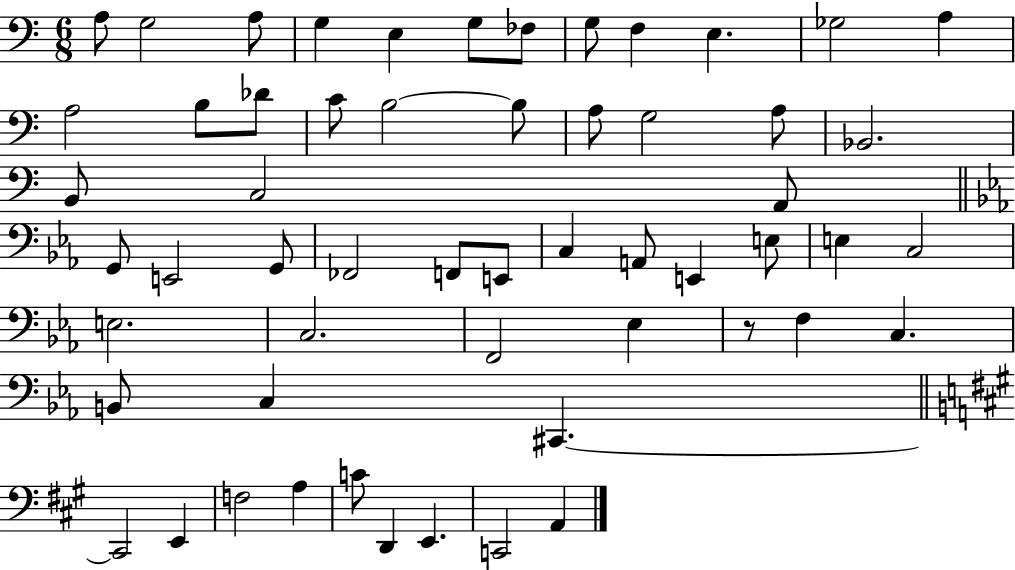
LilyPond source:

{
  \clef bass
  \numericTimeSignature
  \time 6/8
  \key c \major
  a8 g2 a8 | g4 e4 g8 fes8 | g8 f4 e4. | ges2 a4 | \break a2 b8 des'8 | c'8 b2~ b8 | a8 g2 a8 | bes,2. | \break b,8 c2 a,8 | \bar "||" \break \key ees \major g,8 e,2 g,8 | fes,2 f,8 e,8 | c4 a,8 e,4 e8 | e4 c2 | \break e2. | c2. | f,2 ees4 | r8 f4 c4. | \break b,8 c4 cis,4.~ | \bar "||" \break \key a \major cis,2 e,4 | f2 a4 | c'8 d,4 e,4. | c,2 a,4 | \break \bar "|."
}